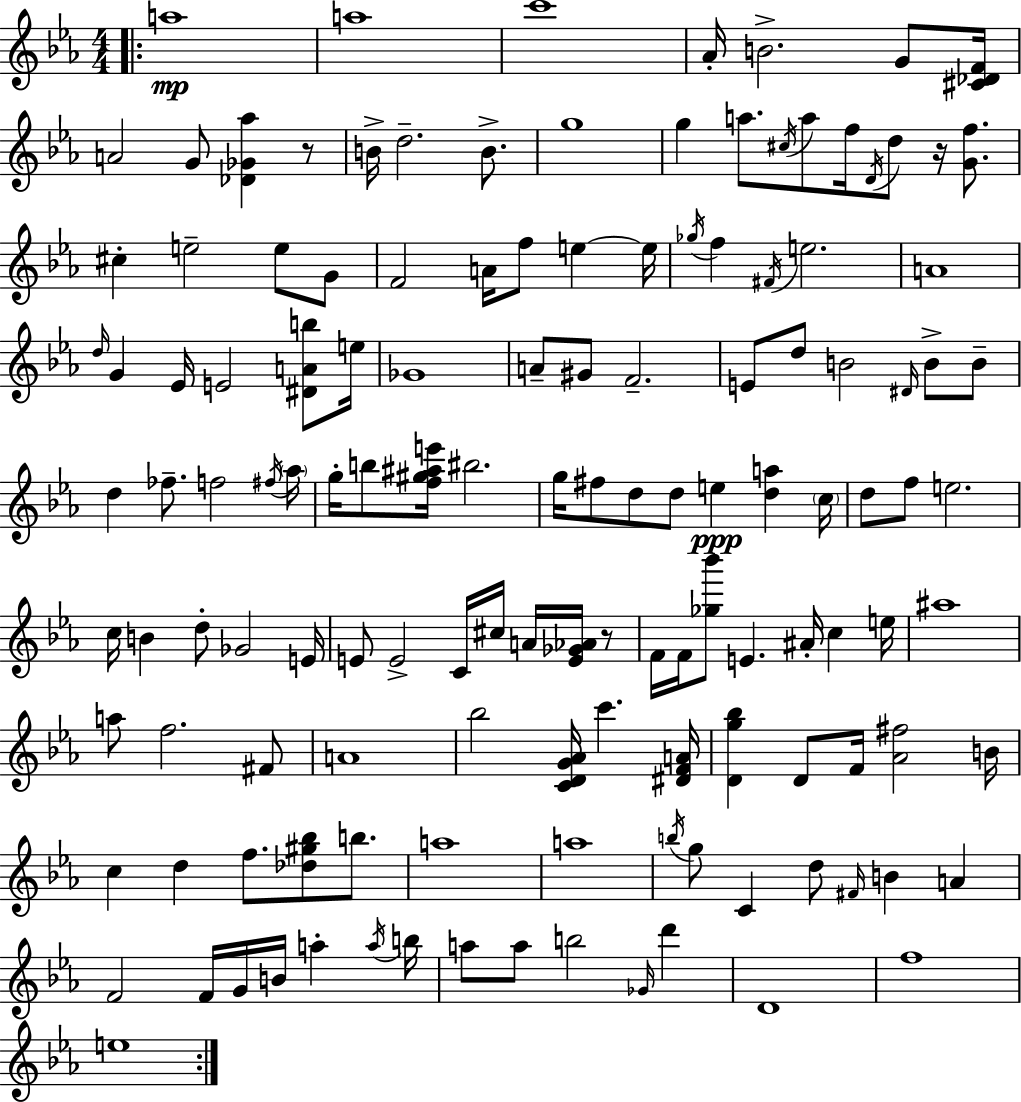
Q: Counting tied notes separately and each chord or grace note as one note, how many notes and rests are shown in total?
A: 135